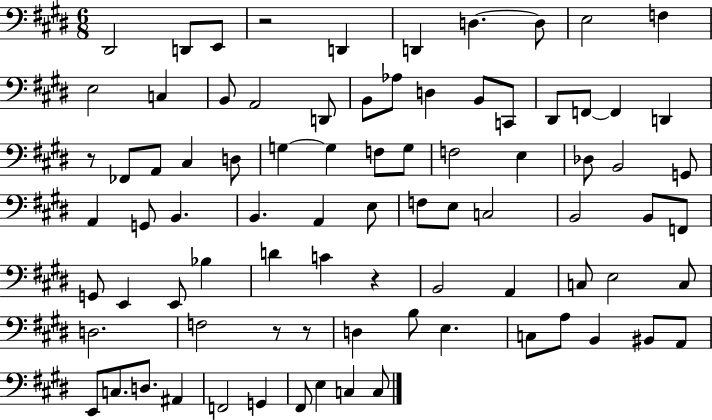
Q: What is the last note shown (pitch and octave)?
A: C3